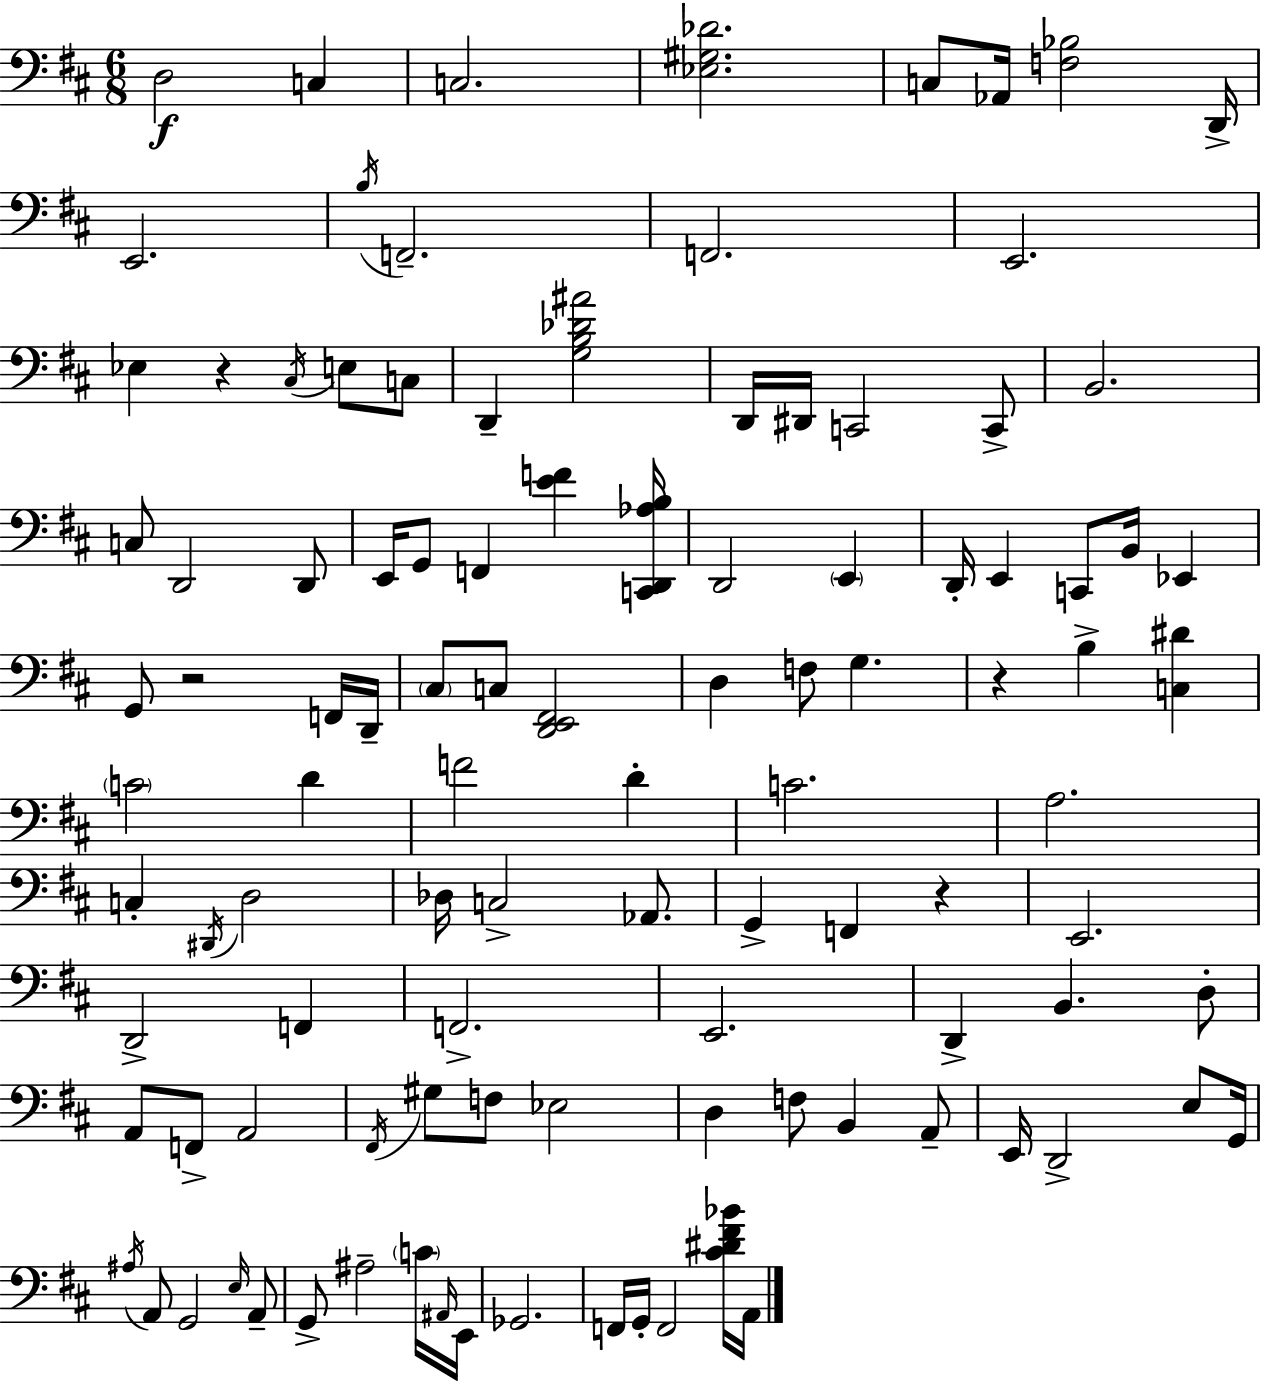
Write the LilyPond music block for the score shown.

{
  \clef bass
  \numericTimeSignature
  \time 6/8
  \key d \major
  d2\f c4 | c2. | <ees gis des'>2. | c8 aes,16 <f bes>2 d,16-> | \break e,2. | \acciaccatura { b16 } f,2.-- | f,2. | e,2. | \break ees4 r4 \acciaccatura { cis16 } e8 c8 | d,4-- <g b des' ais'>2 | d,16 dis,16 c,2 c,8-> | b,2. | \break c8 d,2 d,8 | e,16 g,8 f,4 <e' f'>4 <c, d, aes b>16 | d,2 \parenthesize e,4 | d,16-. e,4 c,8 b,16 ees,4 | \break g,8 r2 f,16 d,16-- | \parenthesize cis8 c8 <d, e, fis,>2 | d4 f8 g4. | r4 b4-> <c dis'>4 | \break \parenthesize c'2 d'4 | f'2 d'4-. | c'2. | a2. | \break c4-. \acciaccatura { dis,16 } d2 | des16 c2-> aes,8. | g,4-> f,4 r4 | e,2. | \break d,2-> f,4 | f,2.-> | e,2. | d,4-> b,4. d8-. | \break a,8 f,8-> a,2 | \acciaccatura { fis,16 } gis8 f8 ees2 | d4 f8 b,4 a,8-- | e,16 d,2-> e8 g,16 | \break \acciaccatura { ais16 } a,8 g,2 \grace { e16 } a,8-- | g,8-> ais2-- \parenthesize c'16 \grace { ais,16 } e,16 | ges,2. | f,16 g,16-. f,2 <cis' dis' fis' bes'>16 a,16 | \break \bar "|."
}